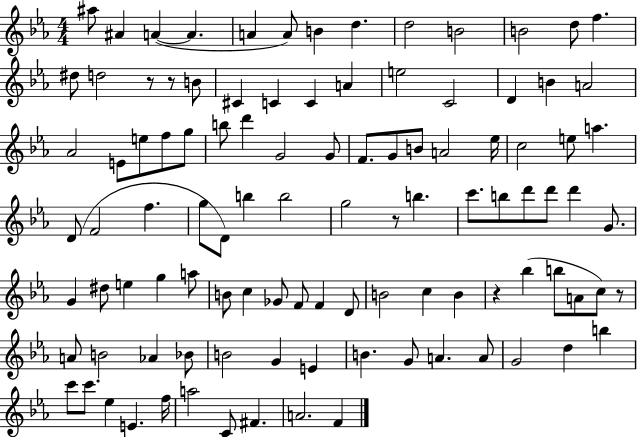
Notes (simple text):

A#5/e A#4/q A4/q A4/q. A4/q A4/e B4/q D5/q. D5/h B4/h B4/h D5/e F5/q. D#5/e D5/h R/e R/e B4/e C#4/q C4/q C4/q A4/q E5/h C4/h D4/q B4/q A4/h Ab4/h E4/e E5/e F5/e G5/e B5/e D6/q G4/h G4/e F4/e. G4/e B4/e A4/h Eb5/s C5/h E5/e A5/q. D4/e F4/h F5/q. G5/e D4/e B5/q B5/h G5/h R/e B5/q. C6/e. B5/e D6/e D6/e D6/q G4/e. G4/q D#5/e E5/q G5/q A5/e B4/e C5/q Gb4/e F4/e F4/q D4/e B4/h C5/q B4/q R/q Bb5/q B5/e A4/e C5/e R/e A4/e B4/h Ab4/q Bb4/e B4/h G4/q E4/q B4/q. G4/e A4/q. A4/e G4/h D5/q B5/q C6/e C6/e. Eb5/q E4/q. F5/s A5/h C4/e F#4/q. A4/h. F4/q